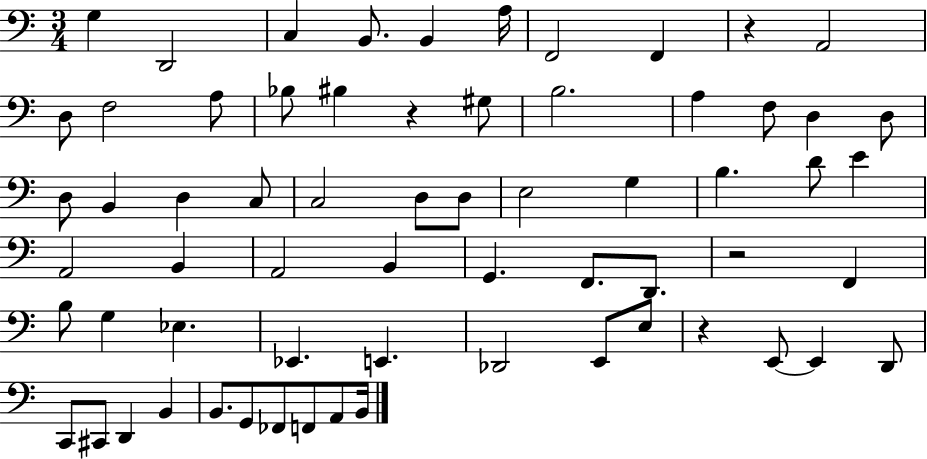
X:1
T:
M:3/4
L:1/8
K:C clef=bass
G,2 D,,4 | C,2 B,,3/2 B,,2 A,/2 | F,,4 F,,2 | z2 A,,4 |
D, F,4 A, | _B, ^B,2 z2 ^G, | B,6 | A,2 F, D,2 D, |
D, B,,2 D,2 C, | C,4 D, D, | E,4 G,2 | B,3 D E2 |
A,,4 B,,2 | A,,4 B,,2 | G,,3 F,,3/2 D,,3/2 | z4 F,,2 |
B, G,2 _E,3 | _E,,3 =E,,3 | _D,,4 E,, E, | z2 E,,- E,,2 D,, |
C,, ^C,, D,,2 B,,2 | B,,3/2 G,, _F,, =F,, A,, B,,/2 |]